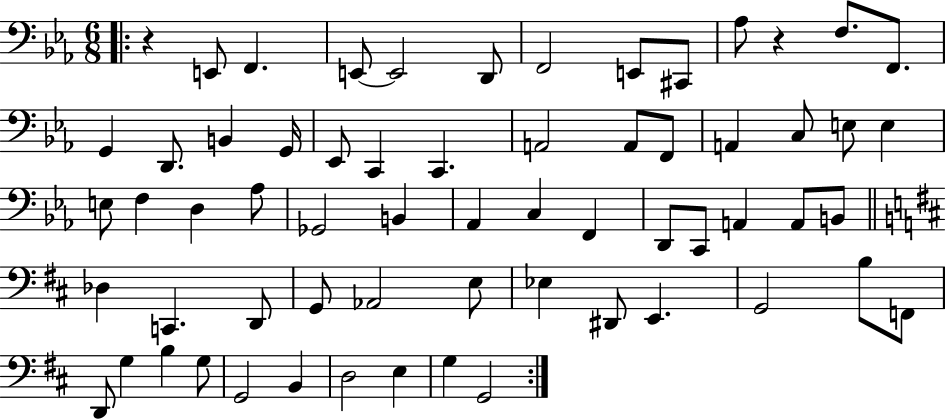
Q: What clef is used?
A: bass